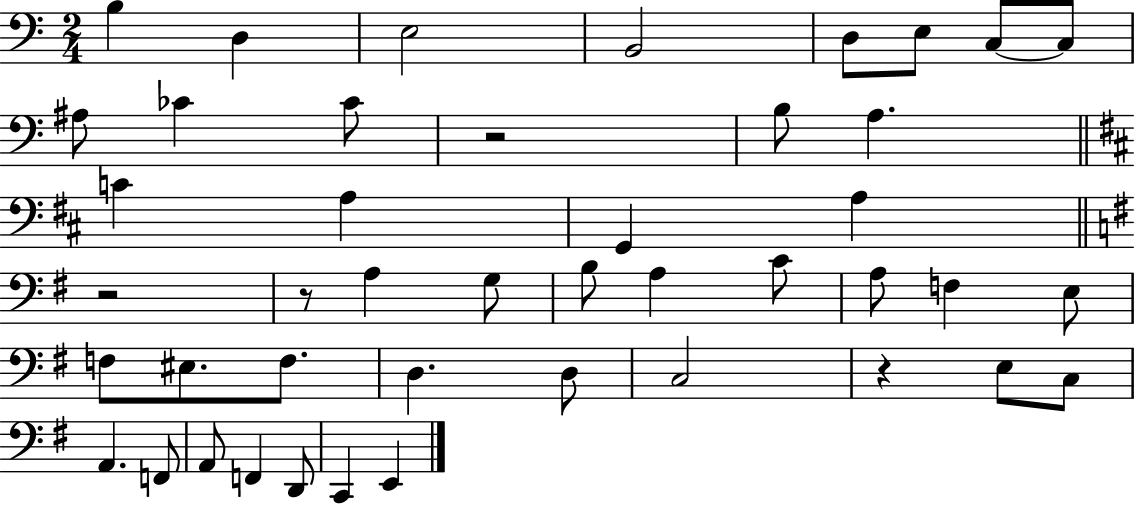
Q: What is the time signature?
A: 2/4